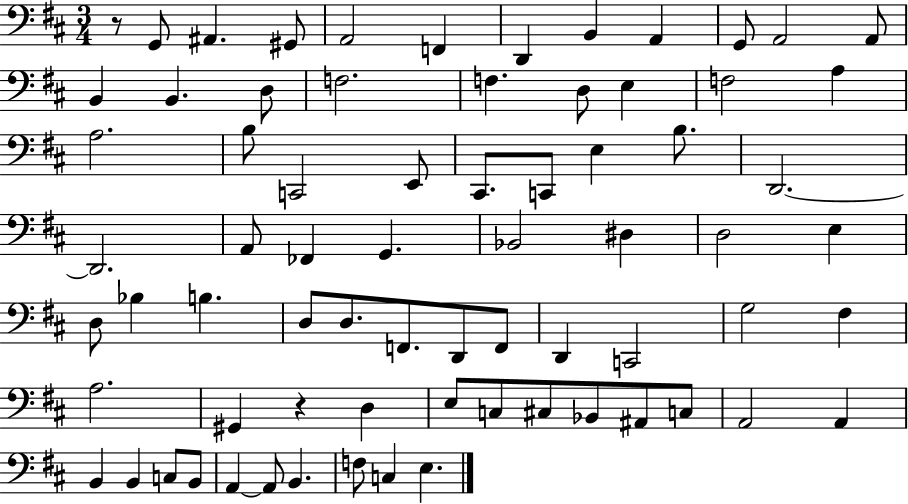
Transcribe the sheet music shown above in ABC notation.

X:1
T:
M:3/4
L:1/8
K:D clef=bass
z G,, ^A,,3 ^G,, | A,,4 =F,,2 | D,,2 B,,2 A,,2 | G,, A,,4 A,, |
B,,2 B,,3 D, | =F,6 | =F,3 D, E,2 | =F,4 A,2 |
A,6 | B, =C,,4 E,, | C,,3/2 =C,, E,2 B,3/2 | D,,6- |
D,,6 | A,, _F,,2 G,,3 | _B,,4 ^D,2 | D,4 E,2 |
D, _B,2 =B,3 | D, D,3/2 =F,,3/2 D,, =F,, | D,,2 =C,,4 | G,4 F,2 |
A,6 | ^G,,2 z2 D,2 | E, =C, ^C, _B,, ^A,, =C, | A,,4 A,,2 |
B,,2 B,,2 =C, B,, | A,,2- A,, B,,3 | =F, =C,2 E,3 |]